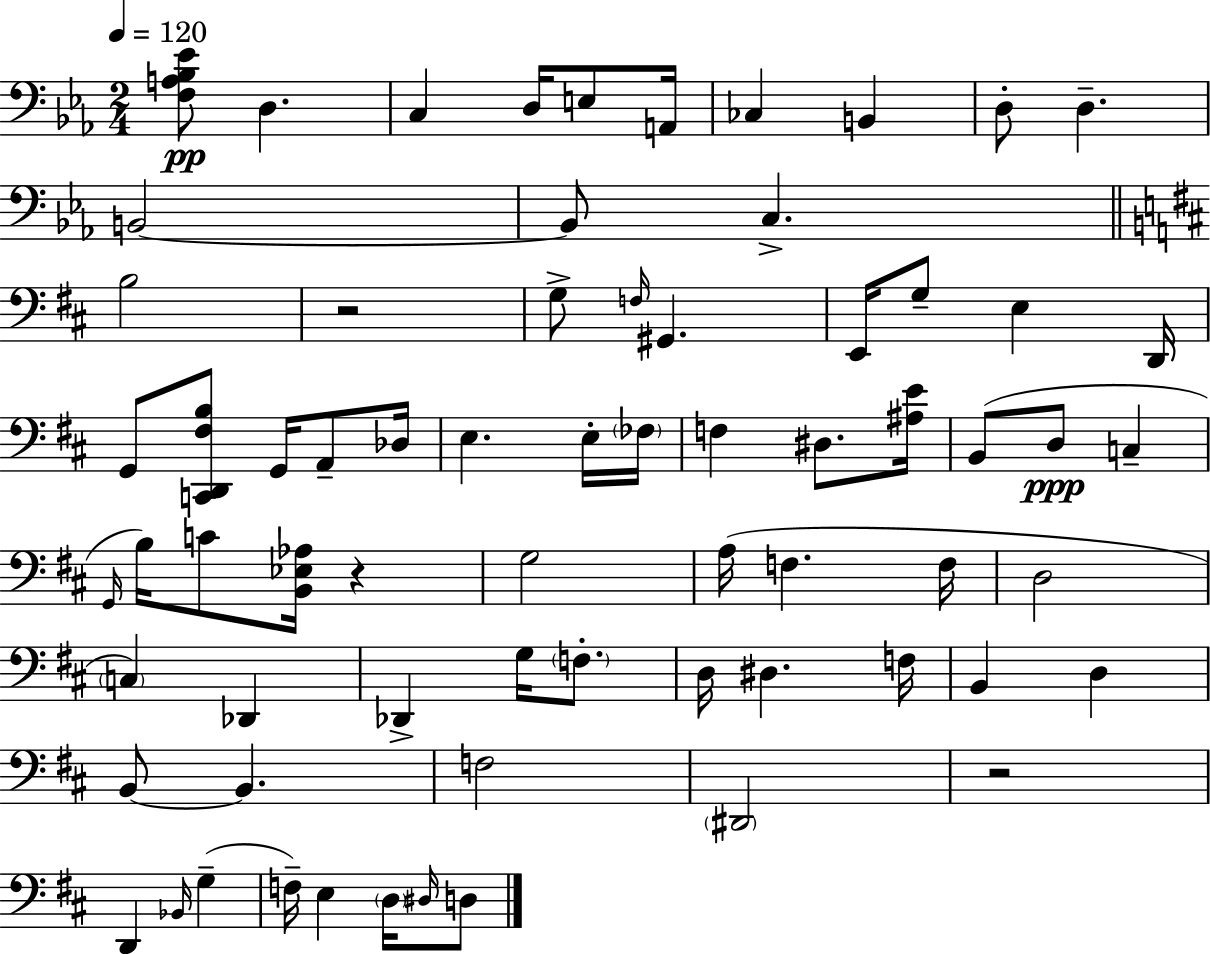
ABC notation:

X:1
T:
M:2/4
L:1/8
Q:1/4=120
K:Cm clef=bass
!pp![F,=A,B,E] D,3 | C,2 D,/2 =E, =A,,/2 | _C,2 =B,,2 | .D, !tenuto!D,3 |
=B,,4- | =B,, !accent!C,3 ||
K:Bm clef=bass
B,4 | z4 | !accent!G, {=F,/2} ^G,,3 | E,,/2 !tenuto!G, E,2 D,,/2 |
G,, [=C,,D,,F,B,] G,,/2 !tenuto!A,, _D,/2 | E,3 .E,/2 _F,/2 | =F,2 ^D,3/2 [^A,E]/2 | (B,, !ppp!D, !tenuto!=C,2 |
{G,,/2} B,/2) =C [B,,_E,_A,]/2 z2 | G,4 | (A,/2 =F,3 =F,/2 | D,4 |
=C,2) _D,,2 | !accent!_D,,2 G,/2 .=F,3/2 | D,/2 ^D,3 =F,/2 | B,,2 D,2 |
B,,- B,,3 | =F,4 | ^D,,4 | z4 |
D,,2 {_B,,/2} (!tenuto!G,2 | !tenuto!=F,/2) E,2 D,/2 {^D,/2} =D, |]